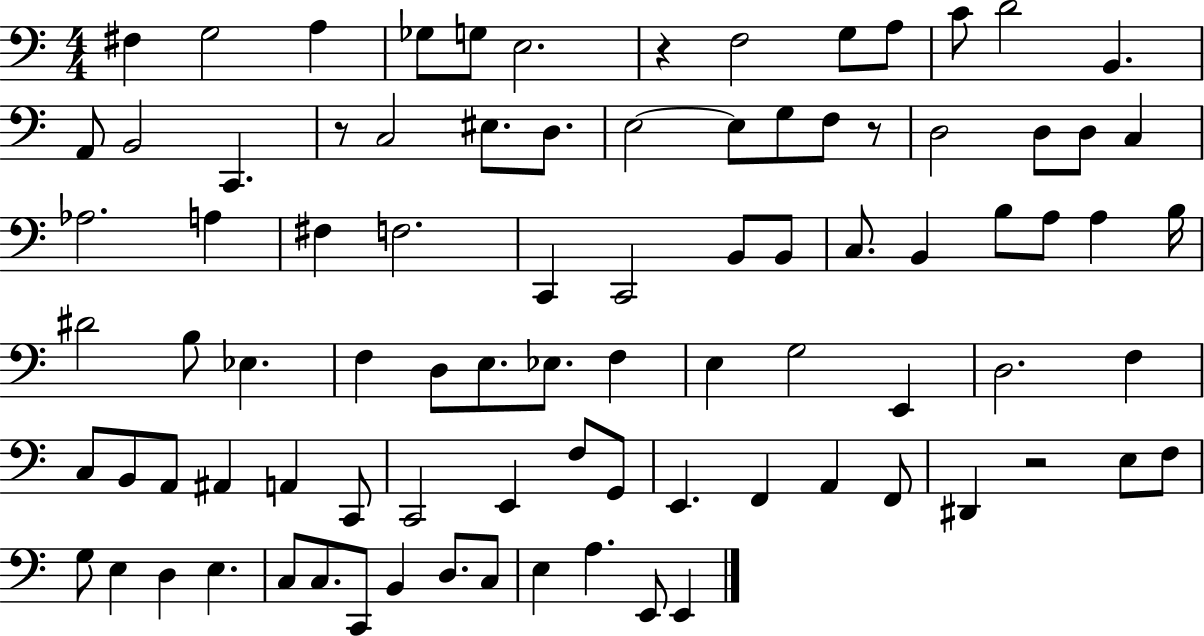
F#3/q G3/h A3/q Gb3/e G3/e E3/h. R/q F3/h G3/e A3/e C4/e D4/h B2/q. A2/e B2/h C2/q. R/e C3/h E#3/e. D3/e. E3/h E3/e G3/e F3/e R/e D3/h D3/e D3/e C3/q Ab3/h. A3/q F#3/q F3/h. C2/q C2/h B2/e B2/e C3/e. B2/q B3/e A3/e A3/q B3/s D#4/h B3/e Eb3/q. F3/q D3/e E3/e. Eb3/e. F3/q E3/q G3/h E2/q D3/h. F3/q C3/e B2/e A2/e A#2/q A2/q C2/e C2/h E2/q F3/e G2/e E2/q. F2/q A2/q F2/e D#2/q R/h E3/e F3/e G3/e E3/q D3/q E3/q. C3/e C3/e. C2/e B2/q D3/e. C3/e E3/q A3/q. E2/e E2/q